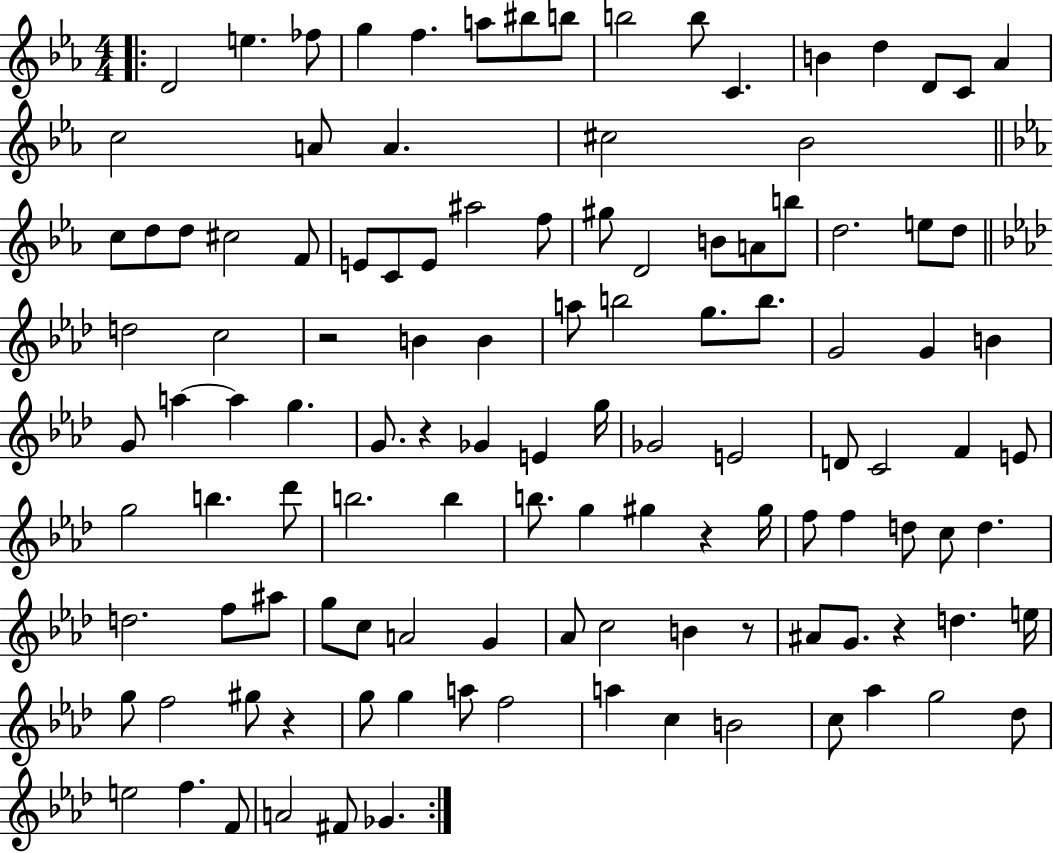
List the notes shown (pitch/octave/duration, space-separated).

D4/h E5/q. Fb5/e G5/q F5/q. A5/e B#5/e B5/e B5/h B5/e C4/q. B4/q D5/q D4/e C4/e Ab4/q C5/h A4/e A4/q. C#5/h Bb4/h C5/e D5/e D5/e C#5/h F4/e E4/e C4/e E4/e A#5/h F5/e G#5/e D4/h B4/e A4/e B5/e D5/h. E5/e D5/e D5/h C5/h R/h B4/q B4/q A5/e B5/h G5/e. B5/e. G4/h G4/q B4/q G4/e A5/q A5/q G5/q. G4/e. R/q Gb4/q E4/q G5/s Gb4/h E4/h D4/e C4/h F4/q E4/e G5/h B5/q. Db6/e B5/h. B5/q B5/e. G5/q G#5/q R/q G#5/s F5/e F5/q D5/e C5/e D5/q. D5/h. F5/e A#5/e G5/e C5/e A4/h G4/q Ab4/e C5/h B4/q R/e A#4/e G4/e. R/q D5/q. E5/s G5/e F5/h G#5/e R/q G5/e G5/q A5/e F5/h A5/q C5/q B4/h C5/e Ab5/q G5/h Db5/e E5/h F5/q. F4/e A4/h F#4/e Gb4/q.